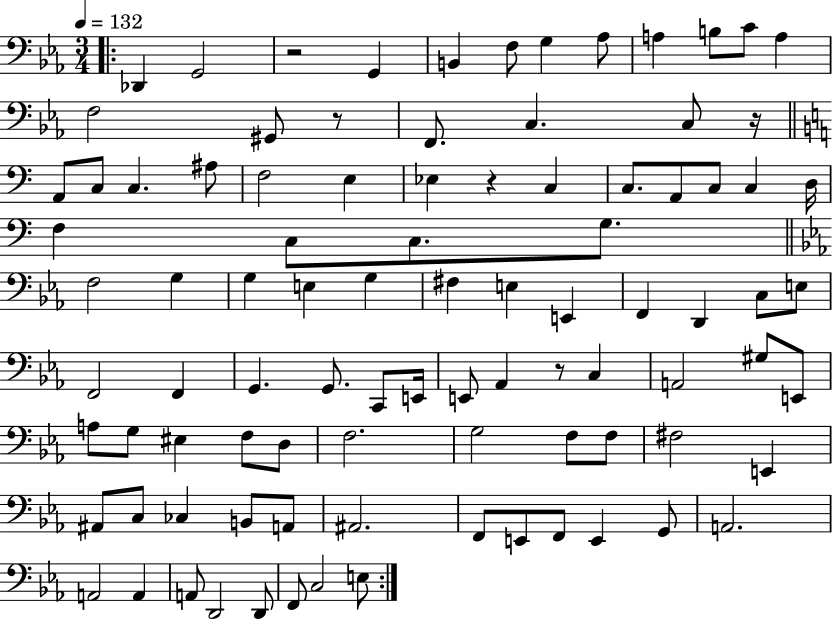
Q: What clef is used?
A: bass